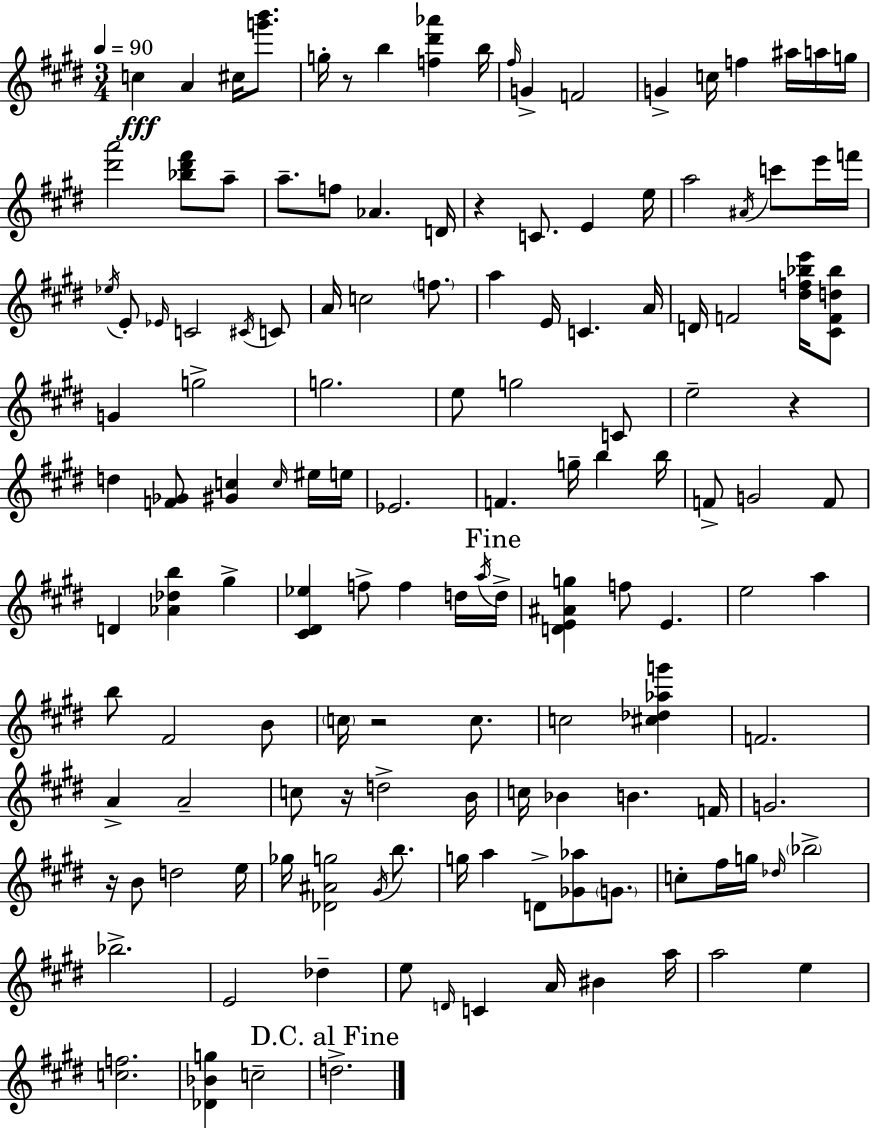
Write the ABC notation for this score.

X:1
T:
M:3/4
L:1/8
Q:1/4=90
K:E
!fff!=c2 A2 ^c/2 [=g'b']3/2 | .=g/2 z b2 [=fd'_a']2 b/2 | {f/2} !accent!=G2 =F4 | !accent!=G2 =c/2 =f2 ^a/2 =a/2 =g/2 |
[d'a']4 [_bd'f'] !tenuto!a | !tenuto!a3/2 =f _A3 =D/2 | z2 =C3/2 E2 e/2 | a4 {/^A/2} =c' e'/2 =f'/2 |
{/_e/2} .=E {_E/2} =C4 {/^C/2} =C | A/2 =c4 =f3/2 | a2 E/2 =C3 A/2 | =D/2 =F4 [^d=f_be']/2 [C=F=d_b] |
=G2 !accent!=g4 | =g6 | e =g4 =C | !tenuto!e4 z2 |
=d2 [=F_G] [^G=c]2 {=c/2} ^e/2 =e/2 | _E6 | =F3 !tenuto!=g/2 b2 b/2 | !accent!=F =G4 =F |
=D2 [_A_db]2 !accent!g2 | [CD_e]2 !accent!=f =f2 =d/2 {/a/2} !accent!=d/2 "^Fine"| [=DE^A=g]2 =f E3 | e4 a2 |
b F4 B | =c/2 z4 =c3/2 | =c4 [^c_d_a=g']2 | =F6 |
!accent!A2 !tenuto!A4 | =c z/2 !accent!=d4 B/2 | =c/2 _B2 =B3 =F/2 | =G6 |
z/2 B =d4 e/2 | _g/2 [_D^A=g]4 {/^G/2} b3/2 | =g/2 a2 !accent!=D [_G_a] =G3/2 | .=c f/2 =g/2 {_d/2} !accent!_b4 |
!accent!_b6 | E4 !tenuto!_d2 | e {=D/2} =C2 A/2 ^B2 a/2 | a4 e2 |
[=c=f]6 | [_D_B=g]2 !tenuto!=c4 | !accent!=d6 "^D.C. al Fine"|]